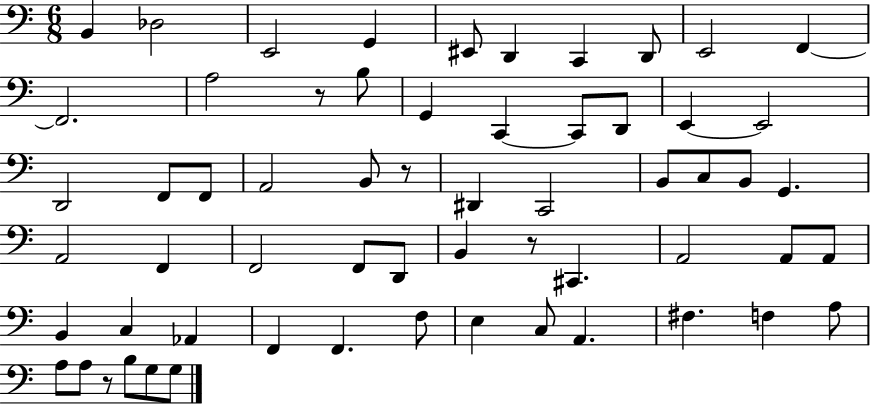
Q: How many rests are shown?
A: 4